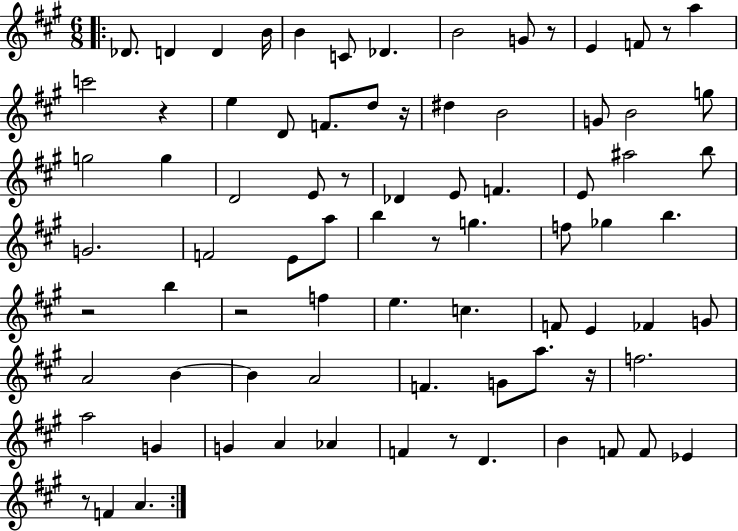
{
  \clef treble
  \numericTimeSignature
  \time 6/8
  \key a \major
  \repeat volta 2 { \bar ".|:" des'8. d'4 d'4 b'16 | b'4 c'8 des'4. | b'2 g'8 r8 | e'4 f'8 r8 a''4 | \break c'''2 r4 | e''4 d'8 f'8. d''8 r16 | dis''4 b'2 | g'8 b'2 g''8 | \break g''2 g''4 | d'2 e'8 r8 | des'4 e'8 f'4. | e'8 ais''2 b''8 | \break g'2. | f'2 e'8 a''8 | b''4 r8 g''4. | f''8 ges''4 b''4. | \break r2 b''4 | r2 f''4 | e''4. c''4. | f'8 e'4 fes'4 g'8 | \break a'2 b'4~ | b'4 a'2 | f'4. g'8 a''8. r16 | f''2. | \break a''2 g'4 | g'4 a'4 aes'4 | f'4 r8 d'4. | b'4 f'8 f'8 ees'4 | \break r8 f'4 a'4. | }
}